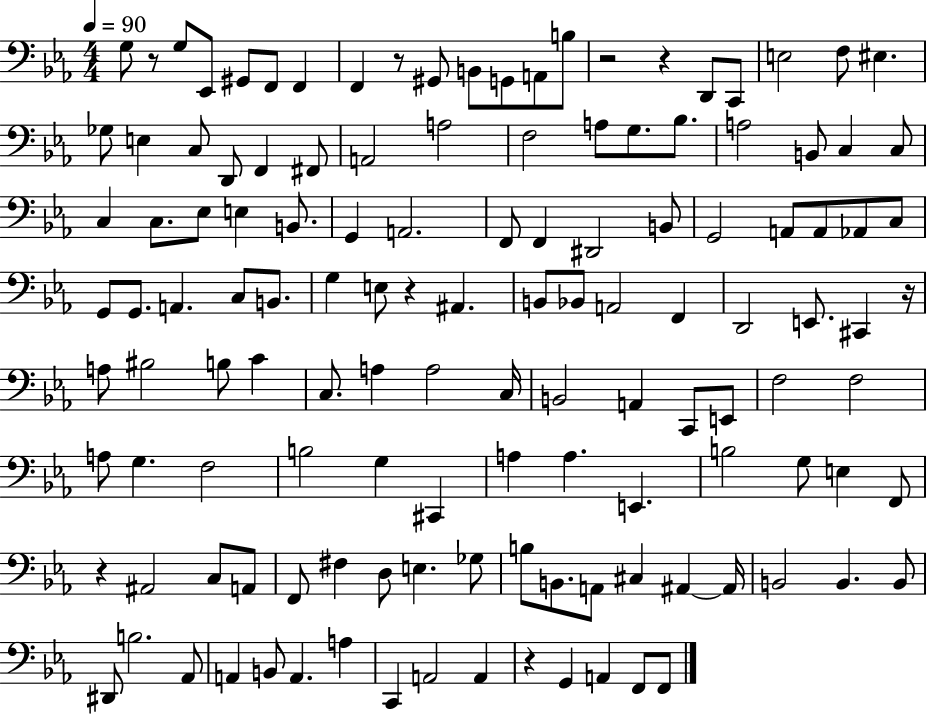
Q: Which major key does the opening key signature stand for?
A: Eb major